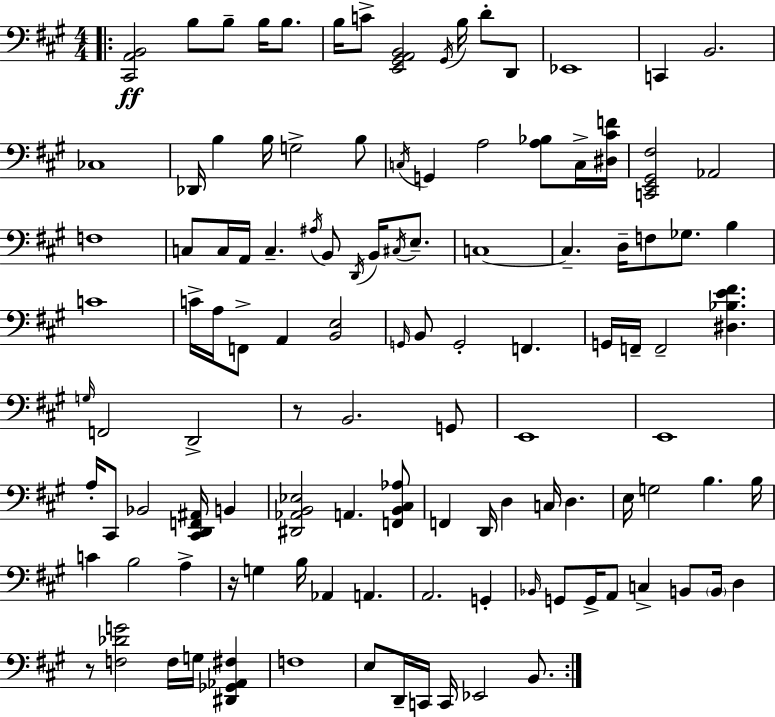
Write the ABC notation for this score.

X:1
T:
M:4/4
L:1/8
K:A clef=bass
|: !ff![C,,A,,B,,]4 B, !tenuto!B, B,/2 B,3/2 | B,/2 !accent!=C [E,,G,,A,,B,,]4 {/G,,/2} B,/2 .D D,, | _E,,8 | =C,,2 B,,6 |
_C,8 | _D,,/2 B,2 B,/2 !accent!=G,4 B, | {/=C,/2} =G,,2 A,4 [A,_B,] !accent!=C,/2 [^D,^C=F]/2 | [=C,,E,,G,,F,]4 _A,,4 |
=F,8 | =C, =C,/2 A,,/2 !tenuto!=C,3 {/^A,/2} B,, {/D,,/2} B,,/2 {/^C,/2} !tenuto!E,3/2 | =C,8- | !tenuto!=C,3 !tenuto!D,/2 =F, _G,3/2 B,2 |
=C8 | !accent!=C/2 A,/2 !accent!=F,, A,,2 [B,,E,]4 | {=G,,/2} B,, .=G,,4 =F,,3 | =G,,/2 !tenuto!=F,,/2 !tenuto!=F,,4 [^D,_B,E^F]3 |
{=G,/2} =F,,4 !accent!D,,4 | z B,,6 =G,, | E,,8 | E,,8 |
.A,/2 C,, _B,,4 [C,,D,,=F,,^A,,]/2 =B,,2 | [^D,,_A,,B,,_E,]4 =A,,3 [=F,,B,,C,_A,] | =F,,2 D,,/2 D,2 =C,/2 D,3 | E,/2 =G,4 B,3 B,/2 |
=C2 B,4 !accent!A,2 | z/2 =G,2 B,/2 _A,,2 =A,,3 | A,,6 .=G,,2 | {_B,,/2} =G,, !accent!=G,,/2 A,, !accent!=C,2 =B,, =B,,/2 D,2 |
z [=F,_D=G]4 =F,/2 =G,/2 [^D,,_G,,_A,,^F,]2 | =F,8 | E, !tenuto!D,,/2 =C,,/2 =C,,/2 _E,,4 B,,3/2 :|